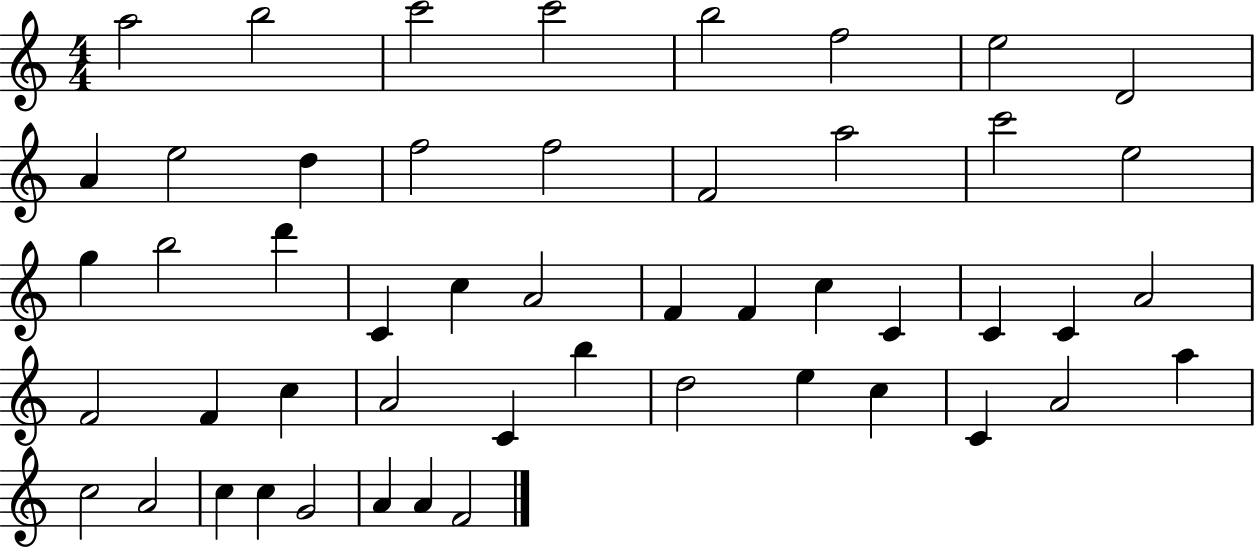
X:1
T:
M:4/4
L:1/8
K:C
a4 b4 | c'4 c'4 | b4 f4 | e4 D4 |
A2 e4 d2 | f4 f4 | F4 a4 | c'4 e4 |
g2 b4 d'2 | C2 c2 A4 | F2 F2 c2 C2 | C2 C2 A4 |
F4 F2 c2 | A4 C2 b2 | d4 e2 c2 | C2 A4 a2 |
c4 A4 | c2 c2 G4 | A2 A2 F4 |]